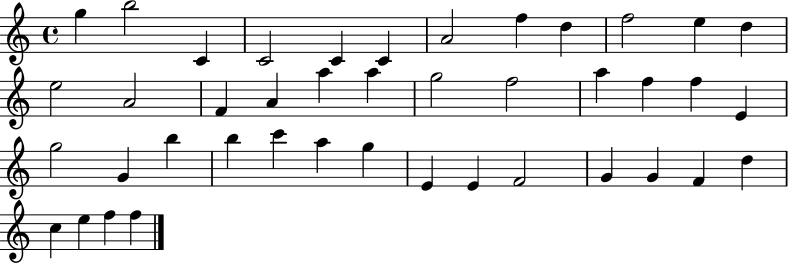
G5/q B5/h C4/q C4/h C4/q C4/q A4/h F5/q D5/q F5/h E5/q D5/q E5/h A4/h F4/q A4/q A5/q A5/q G5/h F5/h A5/q F5/q F5/q E4/q G5/h G4/q B5/q B5/q C6/q A5/q G5/q E4/q E4/q F4/h G4/q G4/q F4/q D5/q C5/q E5/q F5/q F5/q